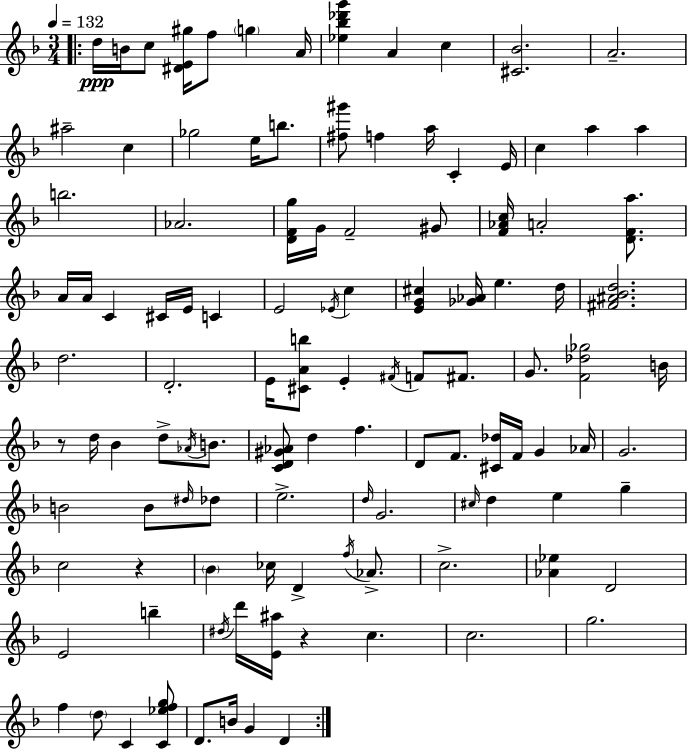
{
  \clef treble
  \numericTimeSignature
  \time 3/4
  \key f \major
  \tempo 4 = 132
  \repeat volta 2 { \bar ".|:" d''16\ppp b'16 c''8 <dis' e' gis''>16 f''8 \parenthesize g''4 a'16 | <ees'' bes'' des''' g'''>4 a'4 c''4 | <cis' bes'>2. | a'2.-- | \break ais''2-- c''4 | ges''2 e''16 b''8. | <fis'' gis'''>8 f''4 a''16 c'4-. e'16 | c''4 a''4 a''4 | \break b''2. | aes'2. | <d' f' g''>16 g'16 f'2-- gis'8 | <f' aes' c''>16 a'2-. <d' f' a''>8. | \break a'16 a'16 c'4 cis'16 e'16 c'4 | e'2 \acciaccatura { ees'16 } c''4 | <e' g' cis''>4 <ges' aes'>16 e''4. d''16 | <fis' ais' bes' d''>2. | \break d''2. | d'2.-. | e'16 <cis' a' b''>8 e'4-. \acciaccatura { fis'16 } f'8 fis'8. | g'8. <f' des'' ges''>2 b'16 | \break r8 d''16 bes'4 d''8-> \acciaccatura { aes'16 } b'8. | <c' d' gis' aes'>8 d''4 f''4. | d'8 f'8. <cis' des''>16 f'16 g'4 aes'16 | g'2. | \break b'2 b'8 \grace { dis''16 } des''8 | e''2.-> | \grace { d''16 } g'2. | \grace { cis''16 } d''4 e''4 g''4-- | \break c''2 r4 | \parenthesize bes'4 ces''16 d'4-> \acciaccatura { f''16 } aes'8.-> | c''2.-> | <aes' ees''>4 d'2 | \break e'2 b''4-- | \acciaccatura { dis''16 } d'''16 <e' ais''>16 r4 c''4. | c''2. | g''2. | \break f''4 \parenthesize d''8 c'4 <c' ees'' f'' g''>8 | d'8. b'16 g'4 d'4 | }
}